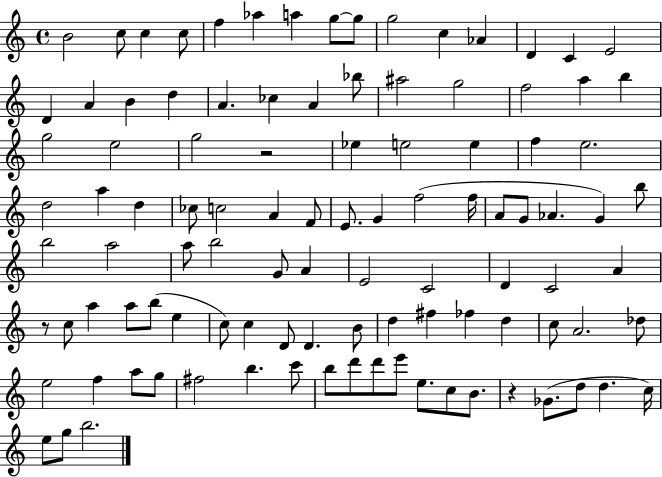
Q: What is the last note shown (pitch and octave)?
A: B5